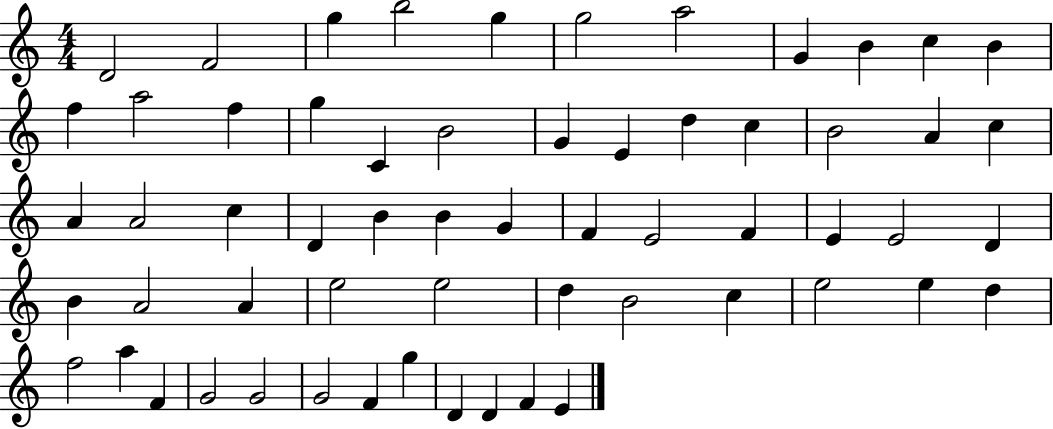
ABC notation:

X:1
T:
M:4/4
L:1/8
K:C
D4 F4 | g2 b4 g2 | g4 a4 | G2 B2 c2 B2 |
f2 a4 f2 | g2 C2 B4 | G2 E2 d2 c2 | B4 A2 c2 |
A2 A4 c2 | D2 B2 B2 G2 | F2 E4 F2 | E2 E4 D2 |
B2 A4 A2 | e4 e4 | d2 B4 c2 | e4 e2 d2 |
f4 a2 F2 | G4 G4 | G4 F2 g2 | D2 D2 F2 E2 |]